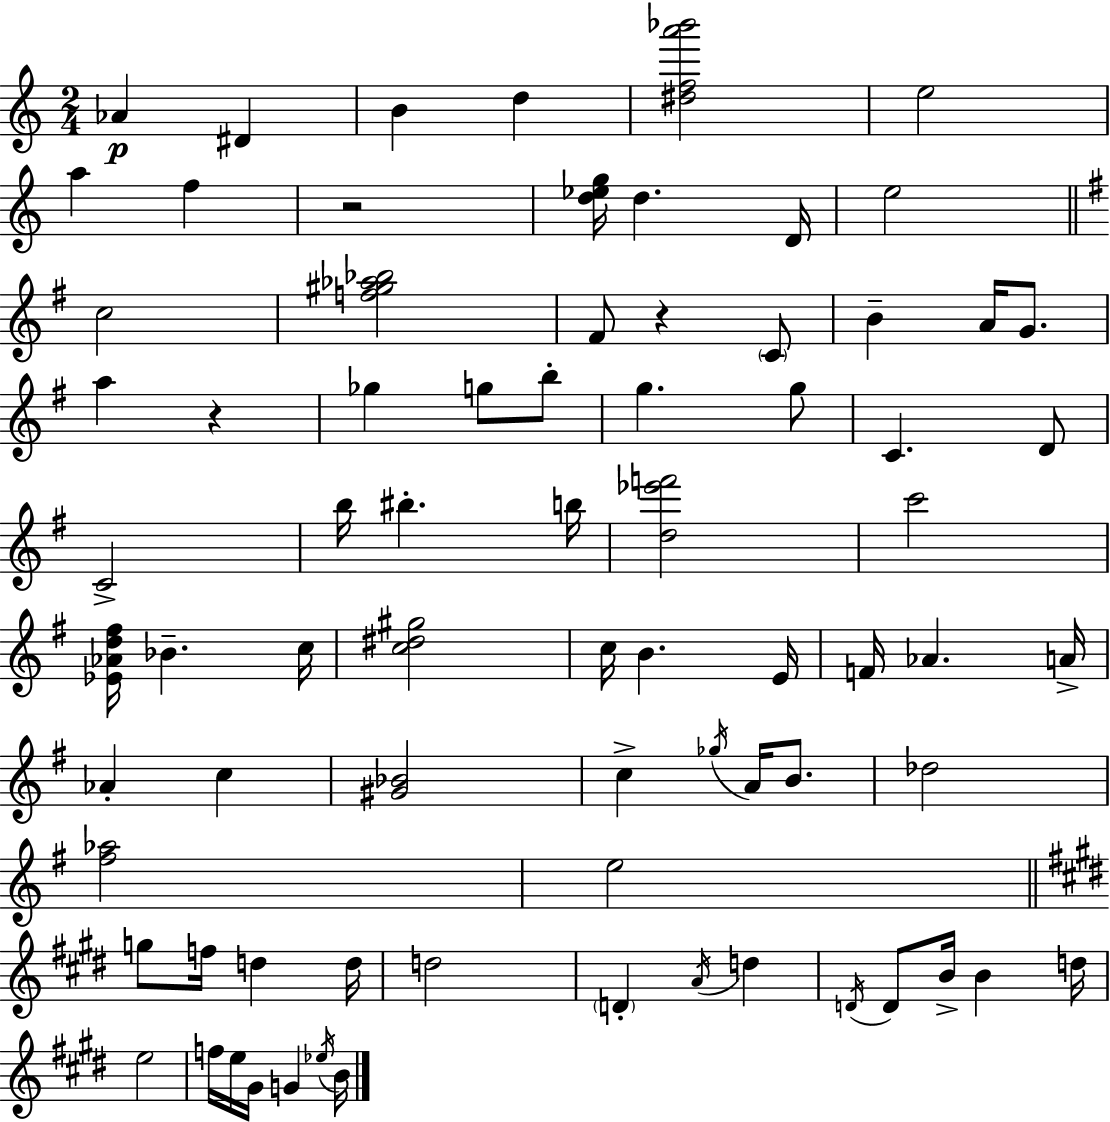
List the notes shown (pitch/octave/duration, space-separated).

Ab4/q D#4/q B4/q D5/q [D#5,F5,A6,Bb6]/h E5/h A5/q F5/q R/h [D5,Eb5,G5]/s D5/q. D4/s E5/h C5/h [F5,G#5,Ab5,Bb5]/h F#4/e R/q C4/e B4/q A4/s G4/e. A5/q R/q Gb5/q G5/e B5/e G5/q. G5/e C4/q. D4/e C4/h B5/s B#5/q. B5/s [D5,Eb6,F6]/h C6/h [Eb4,Ab4,D5,F#5]/s Bb4/q. C5/s [C5,D#5,G#5]/h C5/s B4/q. E4/s F4/s Ab4/q. A4/s Ab4/q C5/q [G#4,Bb4]/h C5/q {Gb5/s} A4/s B4/e. Db5/h [F#5,Ab5]/h E5/h G5/e F5/s D5/q D5/s D5/h D4/q {A4/s} D5/q {D4/s} D4/e B4/s B4/q D5/s E5/h F5/s E5/s G#4/s G4/q {Eb5/s} B4/s